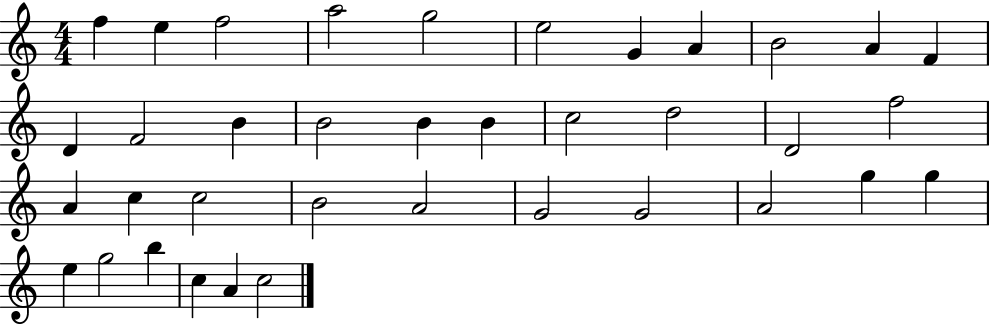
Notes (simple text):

F5/q E5/q F5/h A5/h G5/h E5/h G4/q A4/q B4/h A4/q F4/q D4/q F4/h B4/q B4/h B4/q B4/q C5/h D5/h D4/h F5/h A4/q C5/q C5/h B4/h A4/h G4/h G4/h A4/h G5/q G5/q E5/q G5/h B5/q C5/q A4/q C5/h